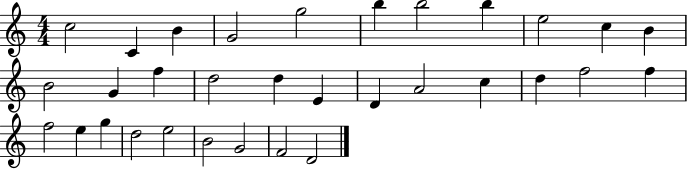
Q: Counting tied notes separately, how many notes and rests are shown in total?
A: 32